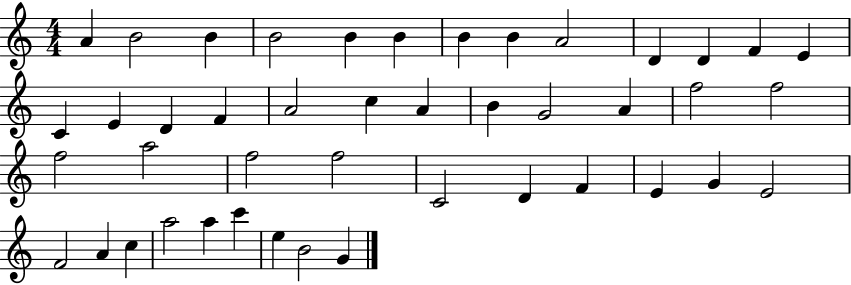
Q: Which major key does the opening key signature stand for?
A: C major